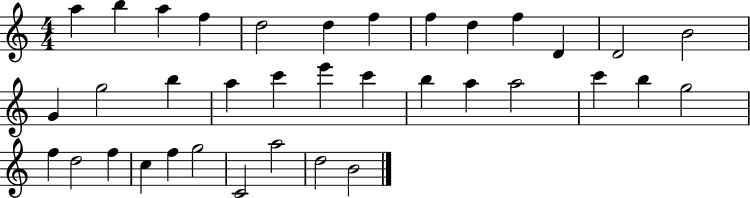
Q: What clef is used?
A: treble